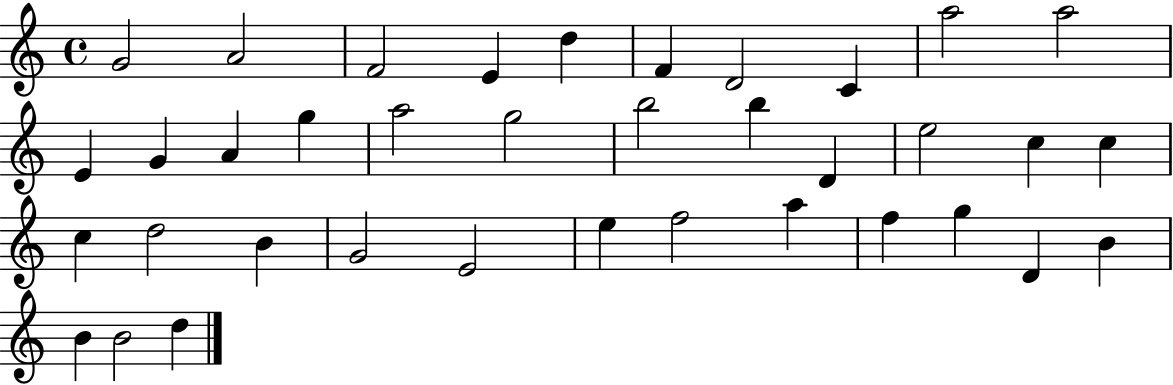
G4/h A4/h F4/h E4/q D5/q F4/q D4/h C4/q A5/h A5/h E4/q G4/q A4/q G5/q A5/h G5/h B5/h B5/q D4/q E5/h C5/q C5/q C5/q D5/h B4/q G4/h E4/h E5/q F5/h A5/q F5/q G5/q D4/q B4/q B4/q B4/h D5/q